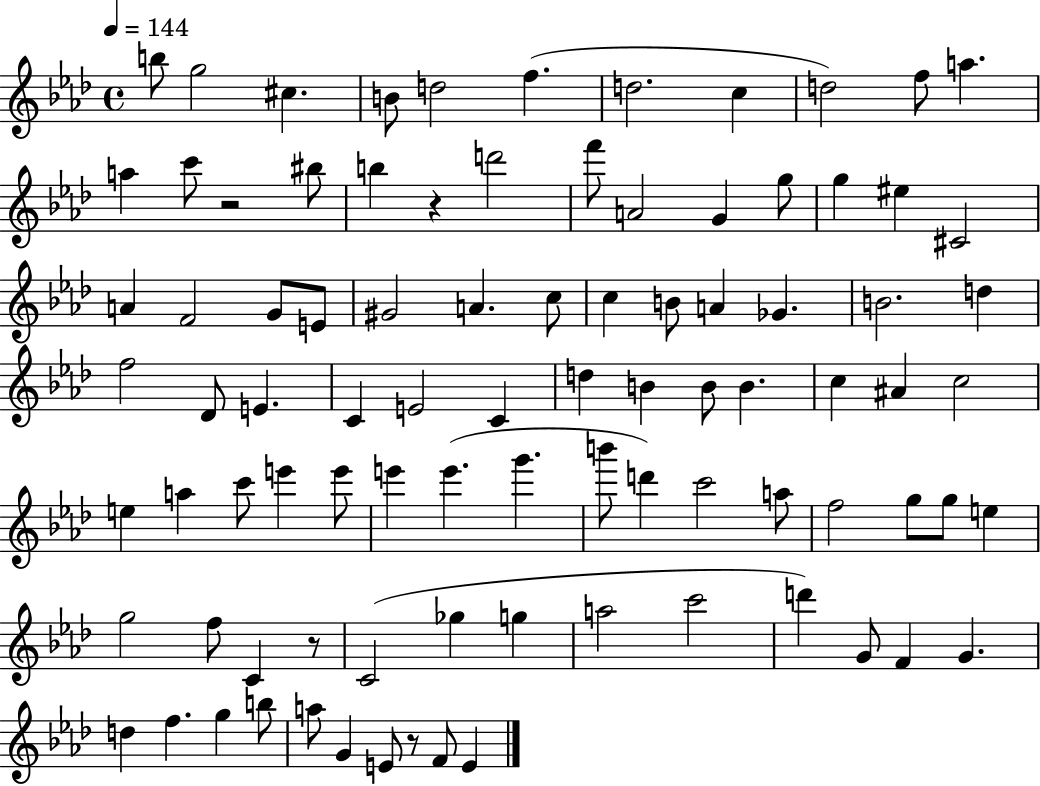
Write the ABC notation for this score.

X:1
T:
M:C
L:1/8
Q:1/4=144
K:Ab
=b g4 ^c3 | =B =d4 (f3 | =d6 c2 | =d4) f =a3 |
=a2 c' z4 ^b | =b2 z2 =d'4 | f' =A4 G2 g | g2 ^e2 ^C4 |
=A2 F4 G =E | ^G4 =A3 c | c2 =B =A2 _G3 | =B6 =d2 |
f4 D =E3 | C2 =E4 C2 | =d2 =B2 =B =B3 | c2 ^A2 c4 |
=e2 =a2 c' =e'2 =e' | =e'2 (=e'3 g'3 | =b' =d'2) c'4 =a | f4 g g =e2 |
g4 f C2 z | (C4 _g2 =g2 | =a4 c'4 | =d'2) G F2 G3 |
=d2 f3 g2 =b | =a G2 =E z F =E2 |]